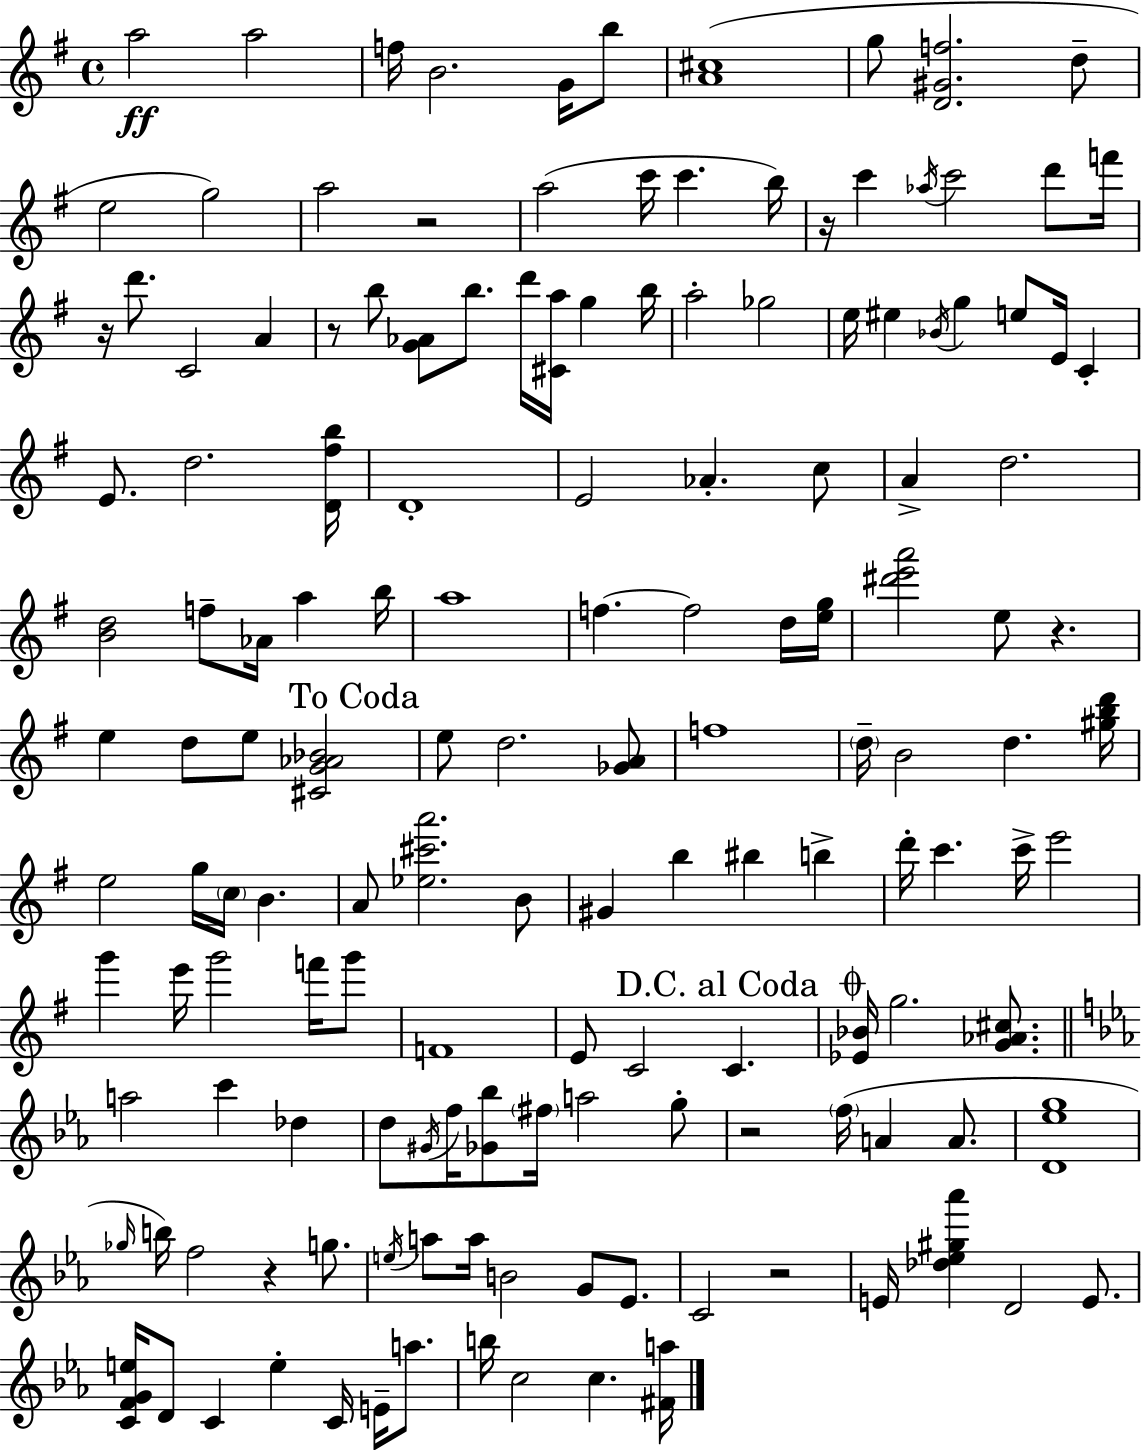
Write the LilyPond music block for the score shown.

{
  \clef treble
  \time 4/4
  \defaultTimeSignature
  \key e \minor
  a''2\ff a''2 | f''16 b'2. g'16 b''8 | <a' cis''>1( | g''8 <d' gis' f''>2. d''8-- | \break e''2 g''2) | a''2 r2 | a''2( c'''16 c'''4. b''16) | r16 c'''4 \acciaccatura { aes''16 } c'''2 d'''8 f'''16 | \break r16 d'''8. c'2 a'4 | r8 b''8 <g' aes'>8 b''8. d'''16 <cis' a''>16 g''4 b''16 | a''2-. ges''2 | e''16 eis''4 \acciaccatura { bes'16 } g''4 e''8 e'16 c'4-. | \break e'8. d''2. <d' fis'' b''>16 | d'1-. | e'2 aes'4.-. c''8 | a'4-> d''2. | \break <b' d''>2 f''8-- aes'16 a''4 b''16 | a''1 | f''4.~ f''2 d''16 <e'' g''>16 | <dis''' e''' a'''>2 e''8 r4. | \break e''4 d''8 e''8 <cis' g' aes' bes'>2 | \once \override Score.RehearsalMark.break-visibility = #begin-of-line-invisible \once \override Score.RehearsalMark.self-alignment-X = #RIGHT \mark "To Coda" e''8 d''2. <ges' a'>8 | f''1 | \parenthesize d''16-- b'2 d''4. <gis'' b'' d'''>16 | \break e''2 g''16 \parenthesize c''16 b'4. | a'8 <ees'' cis''' a'''>2. b'8 | gis'4 b''4 bis''4 b''4-> | d'''16-. c'''4. c'''16-> e'''2 | \break g'''4 e'''16 g'''2 f'''16 g'''8 | f'1 | e'8 c'2 c'4. | \once \override Score.RehearsalMark.break-visibility = #begin-of-line-invisible \once \override Score.RehearsalMark.self-alignment-X = #RIGHT \mark "D.C. al Coda" <>^\markup { \musicglyph "scripts.coda" } <ees' bes'>16 g''2. <g' aes' cis''>8. | \break \bar "||" \break \key c \minor a''2 c'''4 des''4 | d''8 \acciaccatura { gis'16 } f''16 <ges' bes''>8 \parenthesize fis''16 a''2 g''8-. | r2 \parenthesize f''16( a'4 a'8. | <d' ees'' g''>1 | \break \grace { ges''16 } b''16) f''2 r4 g''8. | \acciaccatura { e''16 } a''8 a''16 b'2 g'8 ees'8. | c'2 r2 | e'16 <des'' ees'' gis'' aes'''>4 d'2 e'8. | \break <c' f' g' e''>16 d'8 c'4 e''4-. c'16 e'16-- a''8. | b''16 c''2 c''4. <fis' a''>16 | \bar "|."
}